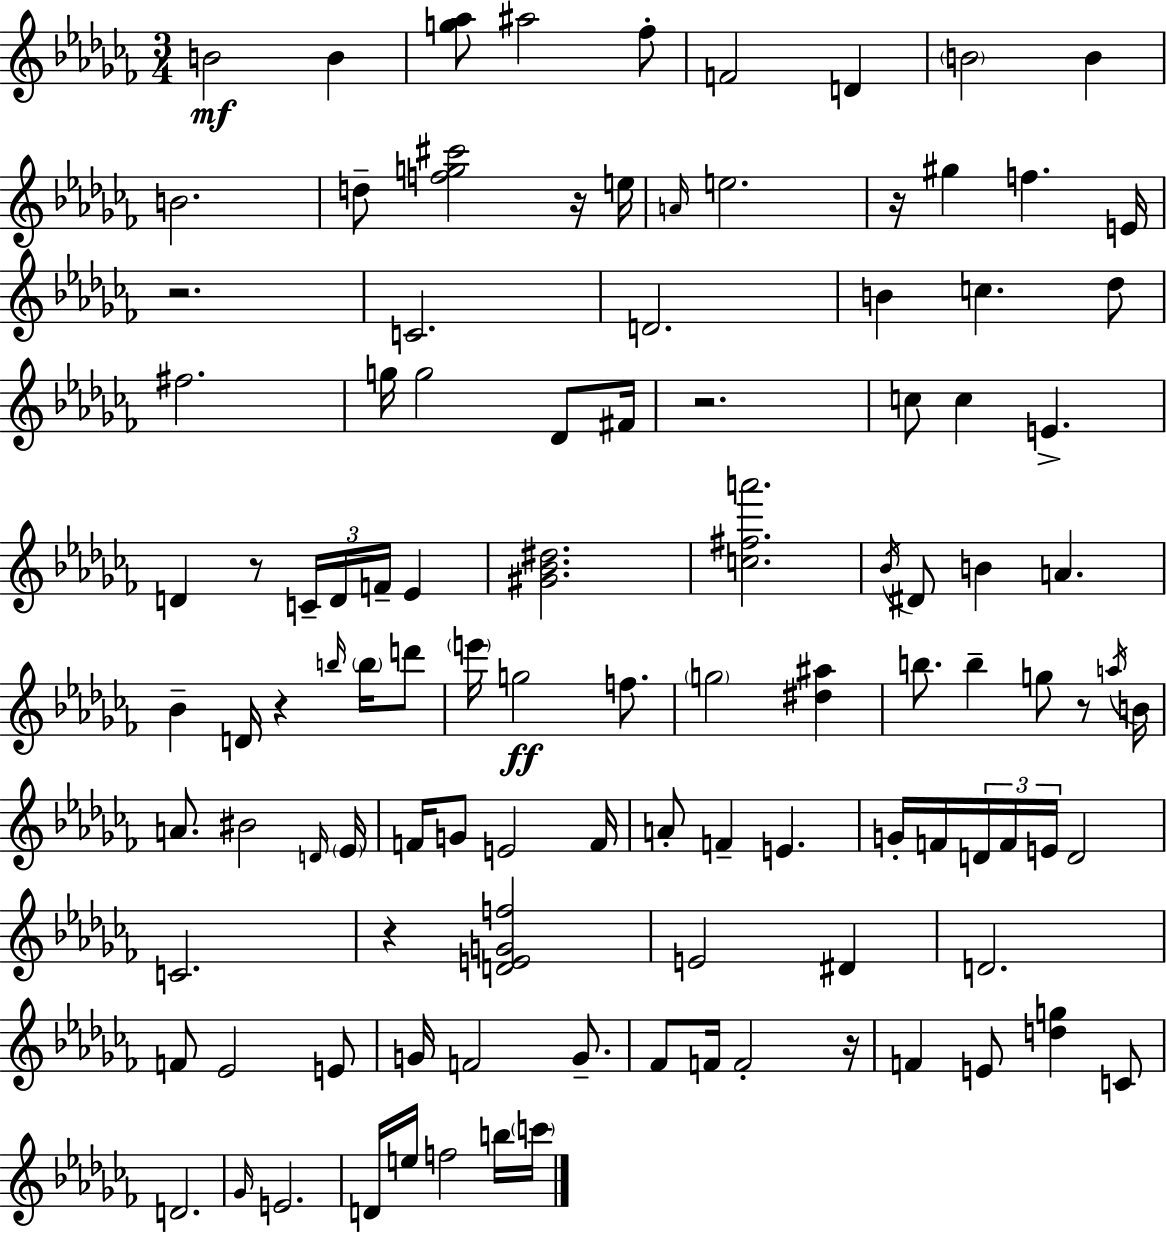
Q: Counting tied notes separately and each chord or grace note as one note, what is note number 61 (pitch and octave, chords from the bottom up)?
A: Eb4